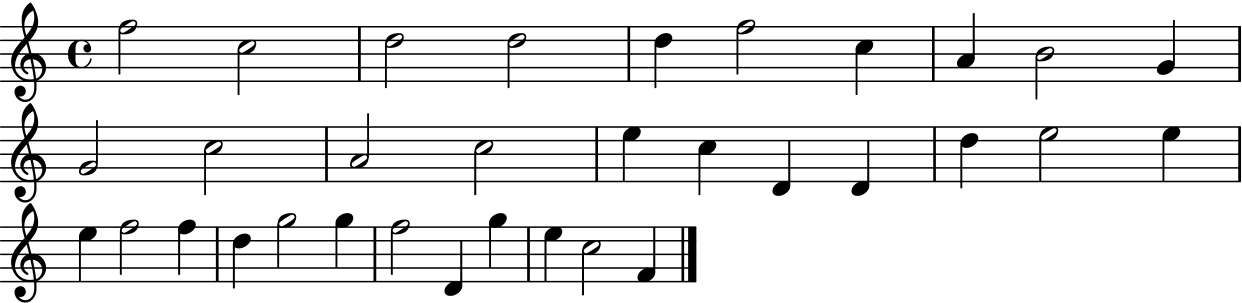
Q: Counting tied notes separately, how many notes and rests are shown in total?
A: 33